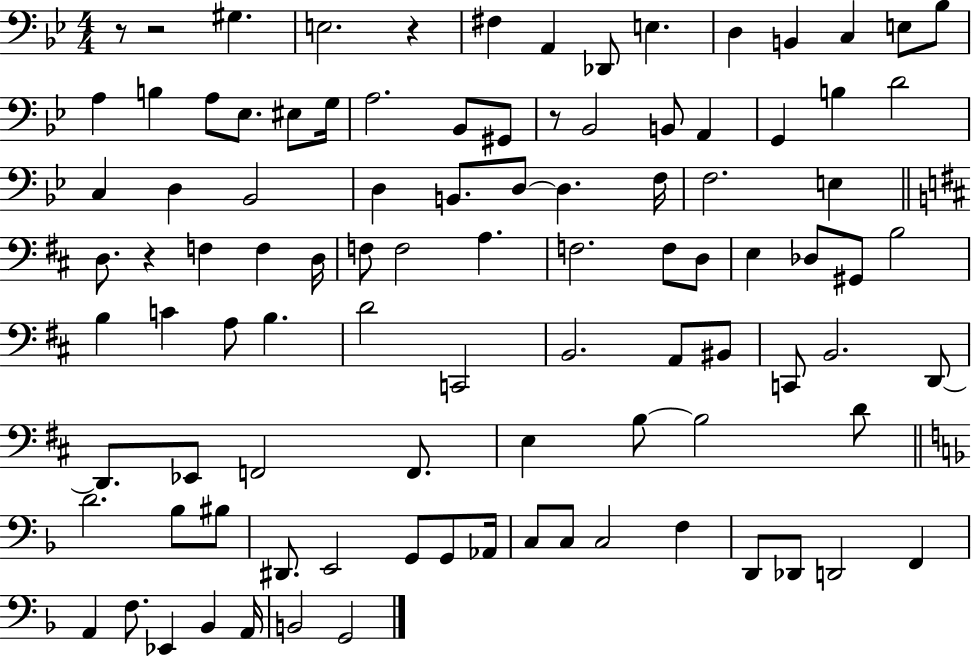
R/e R/h G#3/q. E3/h. R/q F#3/q A2/q Db2/e E3/q. D3/q B2/q C3/q E3/e Bb3/e A3/q B3/q A3/e Eb3/e. E#3/e G3/s A3/h. Bb2/e G#2/e R/e Bb2/h B2/e A2/q G2/q B3/q D4/h C3/q D3/q Bb2/h D3/q B2/e. D3/e D3/q. F3/s F3/h. E3/q D3/e. R/q F3/q F3/q D3/s F3/e F3/h A3/q. F3/h. F3/e D3/e E3/q Db3/e G#2/e B3/h B3/q C4/q A3/e B3/q. D4/h C2/h B2/h. A2/e B#2/e C2/e B2/h. D2/e D2/e. Eb2/e F2/h F2/e. E3/q B3/e B3/h D4/e D4/h. Bb3/e B#3/e D#2/e. E2/h G2/e G2/e Ab2/s C3/e C3/e C3/h F3/q D2/e Db2/e D2/h F2/q A2/q F3/e. Eb2/q Bb2/q A2/s B2/h G2/h